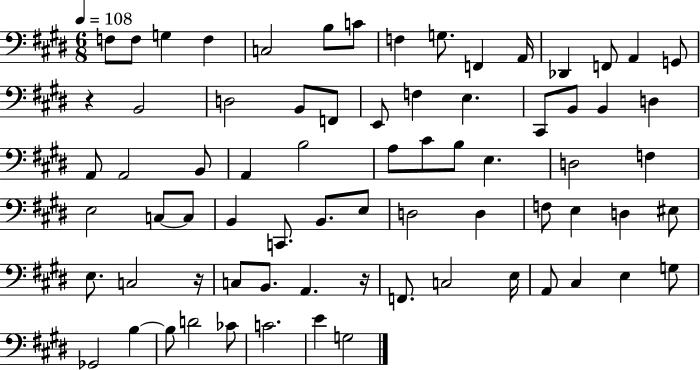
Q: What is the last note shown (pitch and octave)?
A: G3